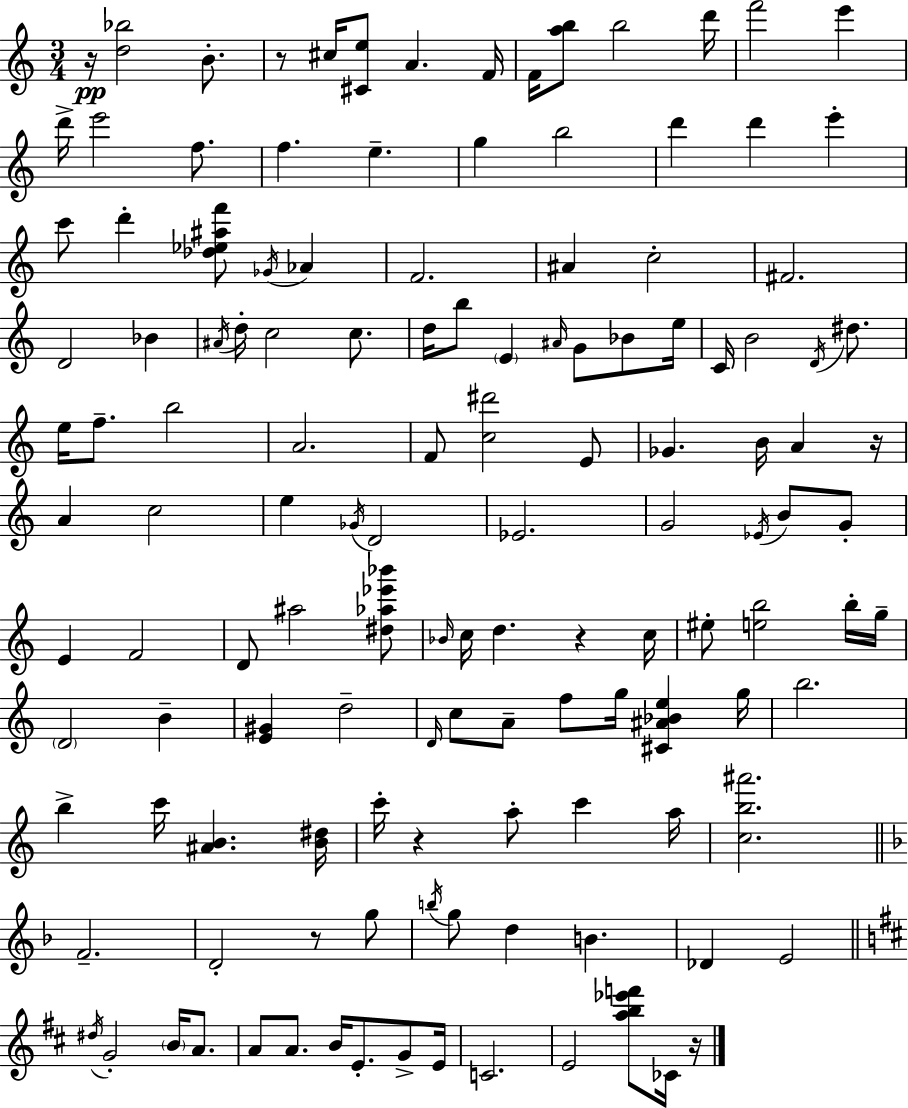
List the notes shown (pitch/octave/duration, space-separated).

R/s [D5,Bb5]/h B4/e. R/e C#5/s [C#4,E5]/e A4/q. F4/s F4/s [A5,B5]/e B5/h D6/s F6/h E6/q D6/s E6/h F5/e. F5/q. E5/q. G5/q B5/h D6/q D6/q E6/q C6/e D6/q [Db5,Eb5,A#5,F6]/e {Gb4/s} Ab4/q F4/h. A#4/q C5/h F#4/h. D4/h Bb4/q {A#4/s} D5/s C5/h C5/e. D5/s B5/e E4/q {A#4/s} G4/e Bb4/e E5/s C4/s B4/h {D4/s} D#5/e. E5/s F5/e. B5/h A4/h. F4/e [C5,D#6]/h E4/e Gb4/q. B4/s A4/q R/s A4/q C5/h E5/q {Gb4/s} D4/h Eb4/h. G4/h {Eb4/s} B4/e G4/e E4/q F4/h D4/e A#5/h [D#5,Ab5,Eb6,Bb6]/e {Bb4/s} C5/s D5/q. R/q C5/s E#5/e [E5,B5]/h B5/s G5/s D4/h B4/q [E4,G#4]/q D5/h {D4/s} C5/e A4/e F5/e G5/s [C#4,A#4,Bb4,E5]/q G5/s B5/h. B5/q C6/s [A#4,B4]/q. [B4,D#5]/s C6/s R/q A5/e C6/q A5/s [C5,B5,A#6]/h. F4/h. D4/h R/e G5/e {B5/s} G5/e D5/q B4/q. Db4/q E4/h {D#5/s} G4/h B4/s A4/e. A4/e A4/e. B4/s E4/e. G4/e E4/s C4/h. E4/h [A5,B5,Eb6,F6]/e Cb4/s R/s